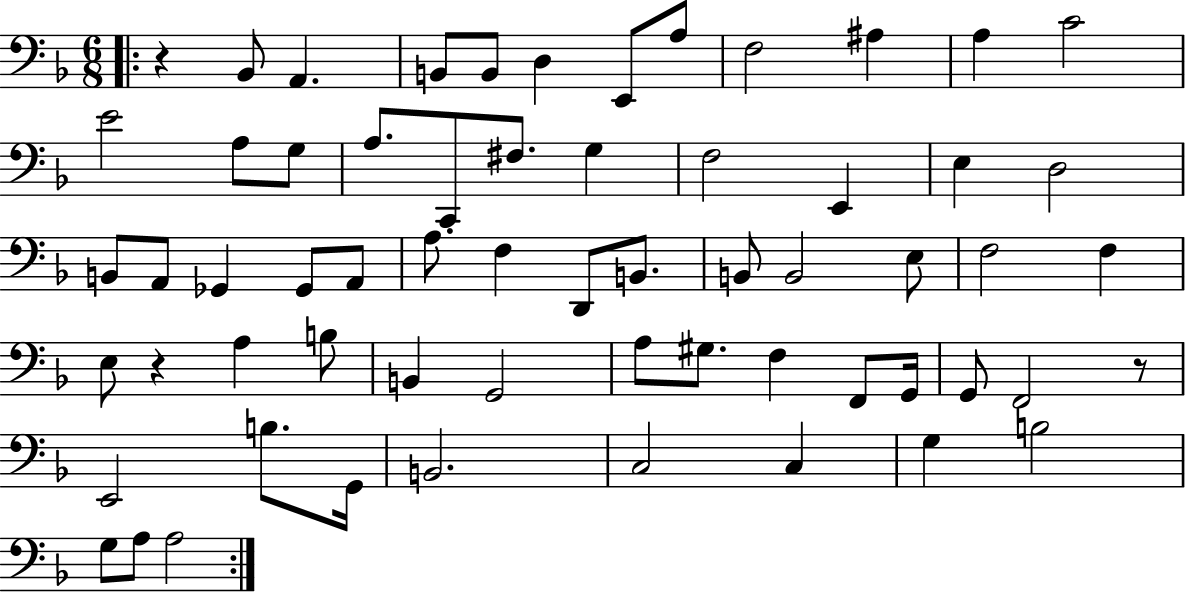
X:1
T:
M:6/8
L:1/8
K:F clef=bass
|: z2 B,, A,,3 | =B,, =B,, D,2 E,, A, | F,4 ^A,2 | A,2 C4 |
E4 A, G, | A,3/2 C,, ^F,3/2 G,2 | F,4 E,,2 | E,2 D,4 |
=B,, A,, _G,,2 _G,, A,, | A,3/2 F,2 D,, =B,,3/2 | =B,, =B,,4 E, | F,4 F,2 |
E, z2 A,2 =B, | =B,,2 G,,4 | A, ^G,3/2 F,2 F,, =G,,/2 | G,, F,,4 z |
E,,4 =B,3/2 G,,/2 | =B,,6 | C,4 C,2 | G,2 =B,4 |
G, A, A,4 :|